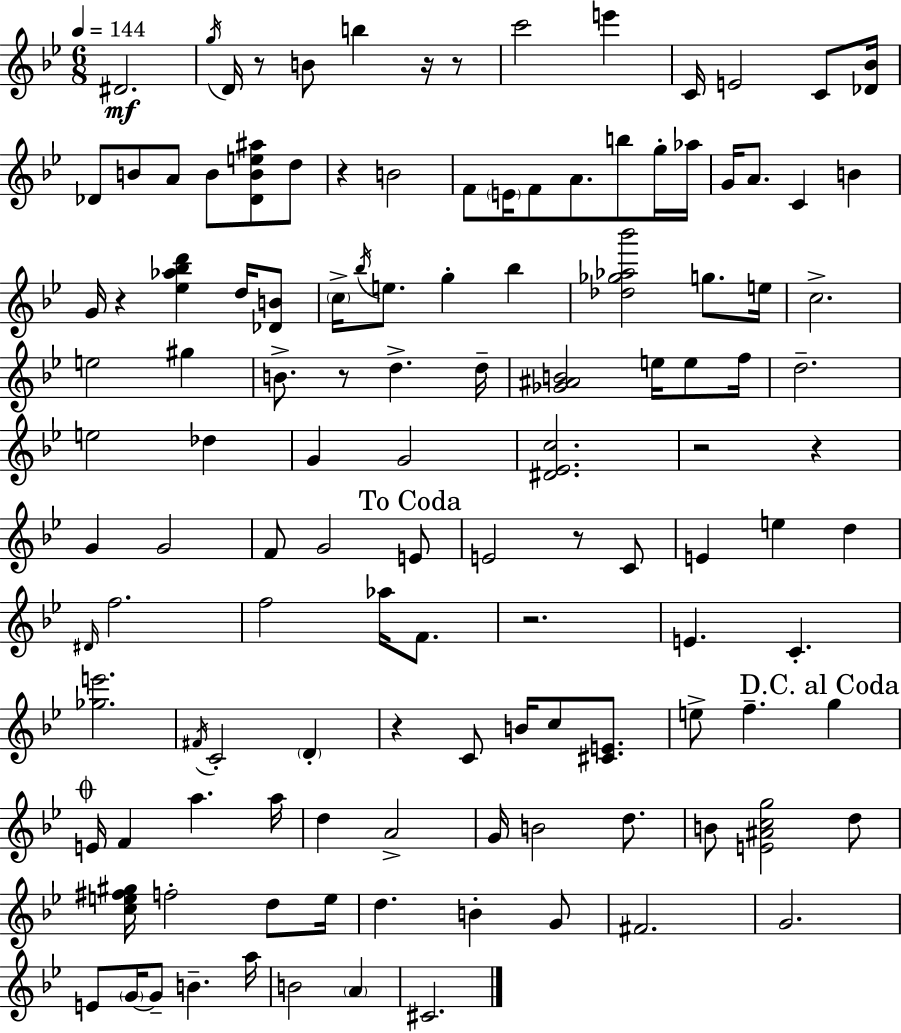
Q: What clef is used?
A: treble